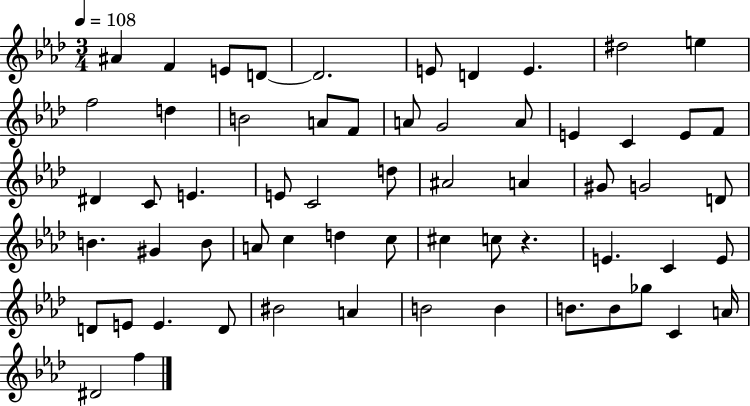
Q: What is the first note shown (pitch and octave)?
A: A#4